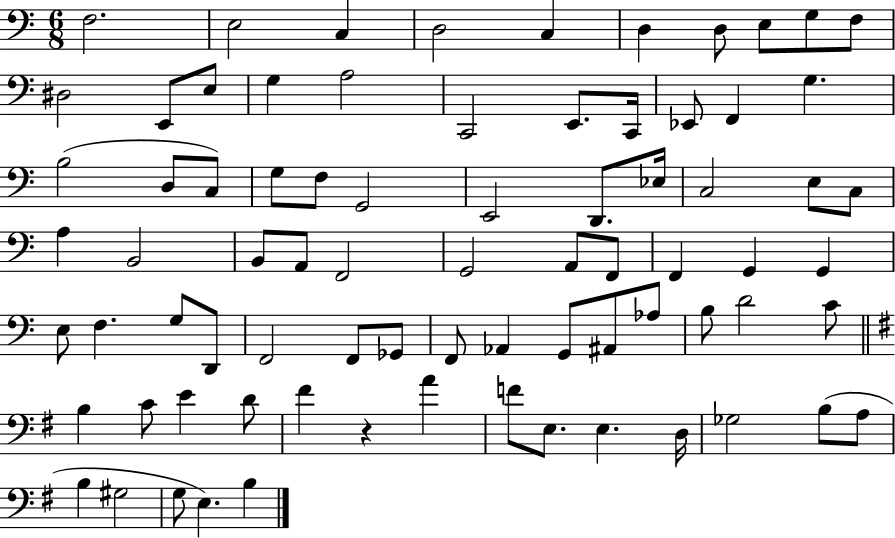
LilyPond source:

{
  \clef bass
  \numericTimeSignature
  \time 6/8
  \key c \major
  f2. | e2 c4 | d2 c4 | d4 d8 e8 g8 f8 | \break dis2 e,8 e8 | g4 a2 | c,2 e,8. c,16 | ees,8 f,4 g4. | \break b2( d8 c8) | g8 f8 g,2 | e,2 d,8. ees16 | c2 e8 c8 | \break a4 b,2 | b,8 a,8 f,2 | g,2 a,8 f,8 | f,4 g,4 g,4 | \break e8 f4. g8 d,8 | f,2 f,8 ges,8 | f,8 aes,4 g,8 ais,8 aes8 | b8 d'2 c'8 | \break \bar "||" \break \key g \major b4 c'8 e'4 d'8 | fis'4 r4 a'4 | f'8 e8. e4. d16 | ges2 b8( a8 | \break b4 gis2 | g8 e4.) b4 | \bar "|."
}